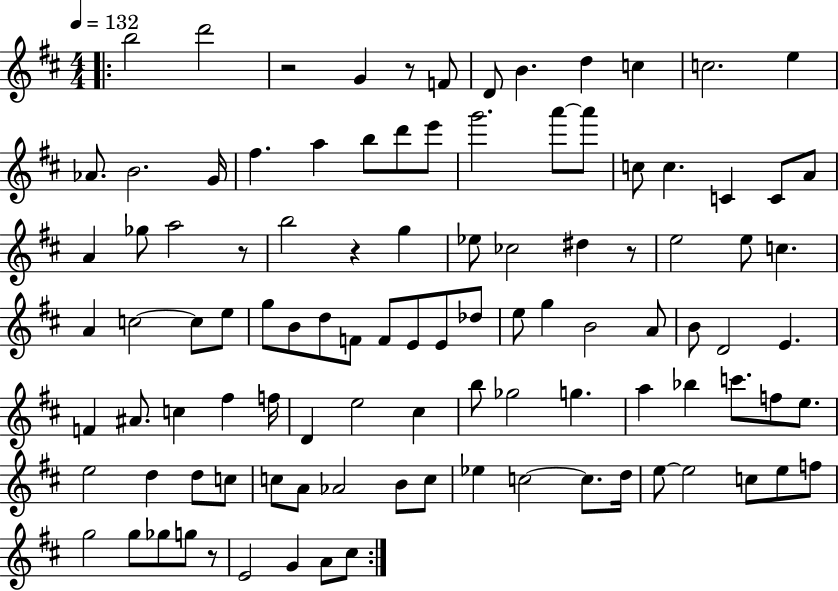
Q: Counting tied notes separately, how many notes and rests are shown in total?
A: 104